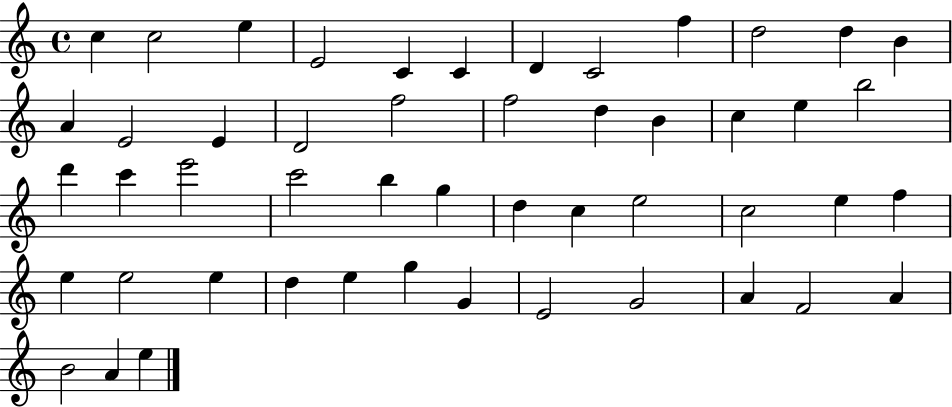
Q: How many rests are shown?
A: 0